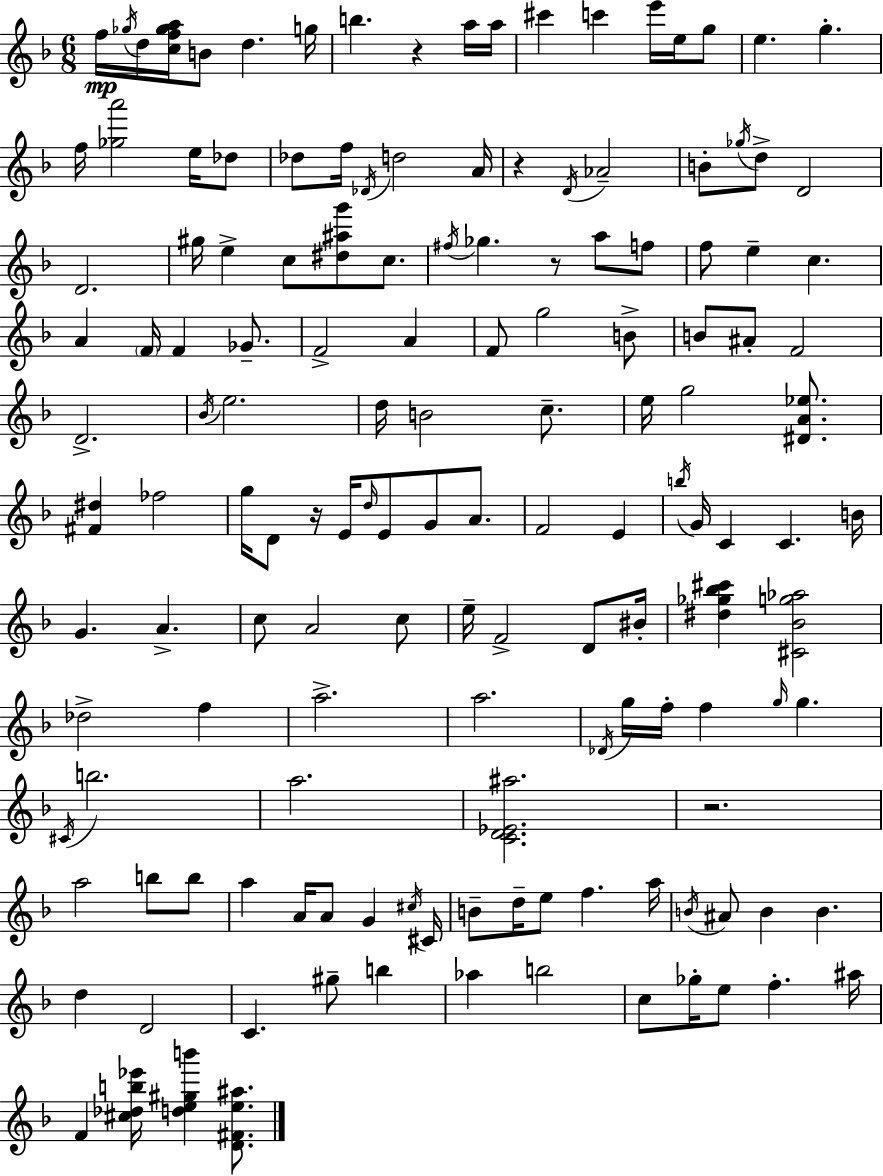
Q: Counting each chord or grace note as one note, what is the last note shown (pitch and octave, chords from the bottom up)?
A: [D4,F#4,E5,A#5]